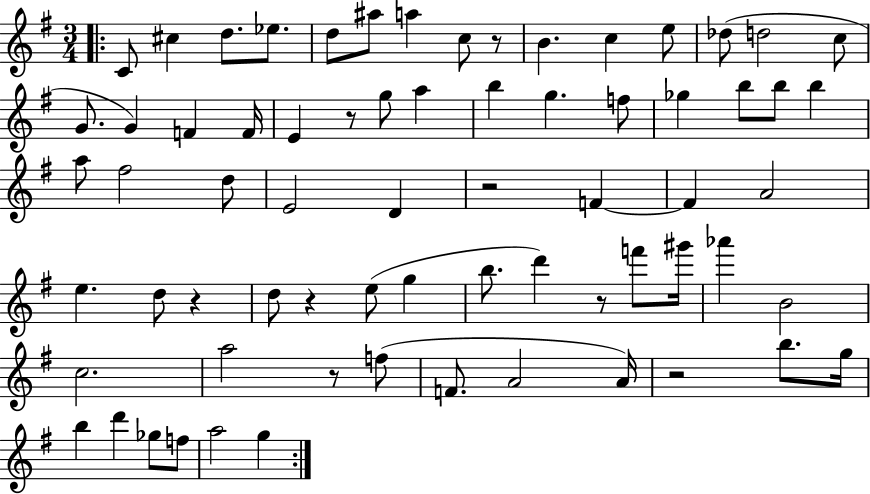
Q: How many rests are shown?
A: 8